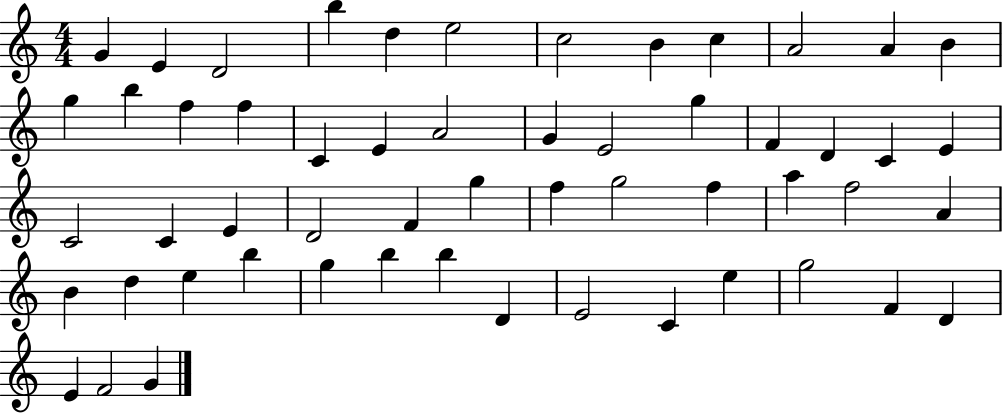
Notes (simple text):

G4/q E4/q D4/h B5/q D5/q E5/h C5/h B4/q C5/q A4/h A4/q B4/q G5/q B5/q F5/q F5/q C4/q E4/q A4/h G4/q E4/h G5/q F4/q D4/q C4/q E4/q C4/h C4/q E4/q D4/h F4/q G5/q F5/q G5/h F5/q A5/q F5/h A4/q B4/q D5/q E5/q B5/q G5/q B5/q B5/q D4/q E4/h C4/q E5/q G5/h F4/q D4/q E4/q F4/h G4/q